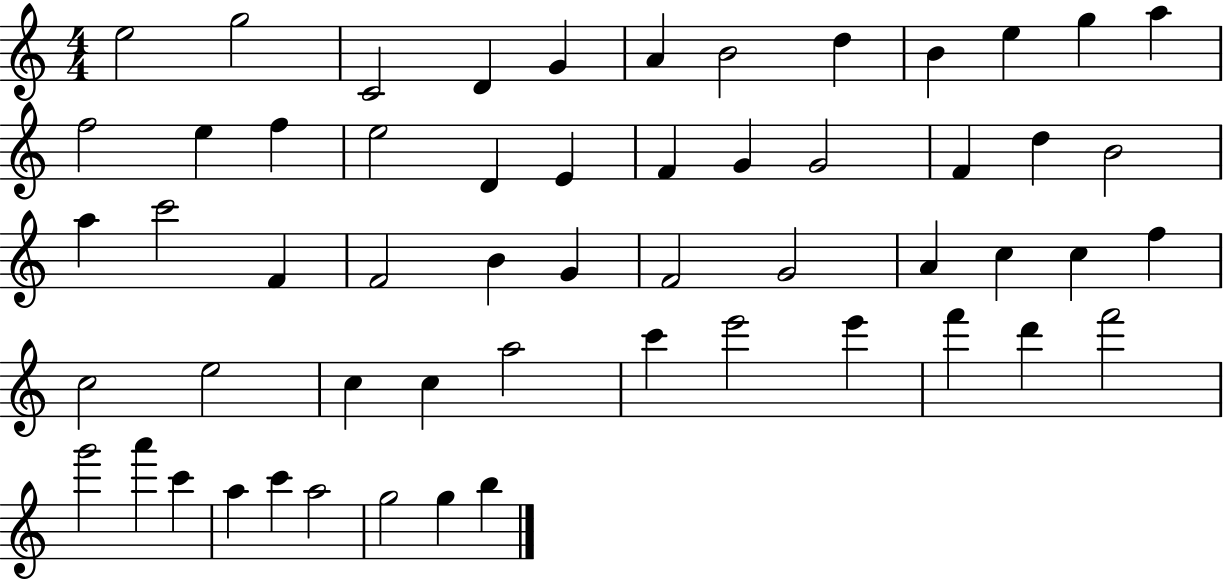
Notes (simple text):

E5/h G5/h C4/h D4/q G4/q A4/q B4/h D5/q B4/q E5/q G5/q A5/q F5/h E5/q F5/q E5/h D4/q E4/q F4/q G4/q G4/h F4/q D5/q B4/h A5/q C6/h F4/q F4/h B4/q G4/q F4/h G4/h A4/q C5/q C5/q F5/q C5/h E5/h C5/q C5/q A5/h C6/q E6/h E6/q F6/q D6/q F6/h G6/h A6/q C6/q A5/q C6/q A5/h G5/h G5/q B5/q